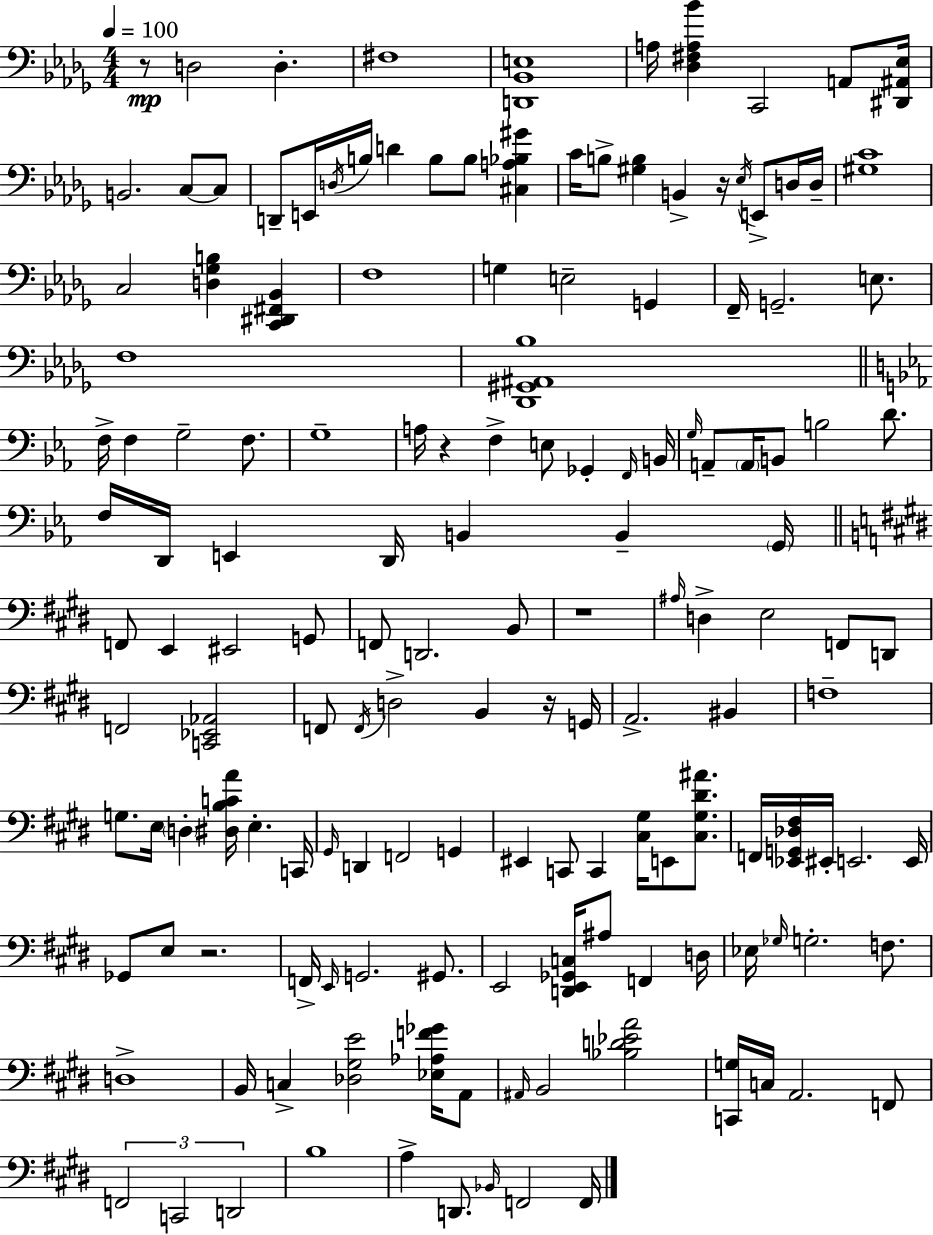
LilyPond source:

{
  \clef bass
  \numericTimeSignature
  \time 4/4
  \key bes \minor
  \tempo 4 = 100
  r8\mp d2 d4.-. | fis1 | <d, bes, e>1 | a16 <des fis a bes'>4 c,2 a,8 <dis, ais, ees>16 | \break b,2. c8~ c8 | d,8-- e,16 \acciaccatura { d16 } b16 d'4 b8 b8 <cis a bes gis'>4 | c'16 b8-> <gis b>4 b,4-> r16 \acciaccatura { ees16 } e,8-> d16 d16-- | <gis c'>1 | \break c2 <d ges b>4 <c, dis, fis, bes,>4 | f1 | g4 e2-- g,4 | f,16-- g,2.-- e8. | \break f1 | <des, gis, ais, bes>1 | \bar "||" \break \key c \minor f16-> f4 g2-- f8. | g1-- | a16 r4 f4-> e8 ges,4-. \grace { f,16 } b,16 | \grace { g16 } a,8-- \parenthesize a,16 b,8 b2 d'8. | \break f16 d,16 e,4 d,16 b,4 b,4-- \parenthesize g,16 | \bar "||" \break \key e \major f,8 e,4 eis,2 g,8 | f,8 d,2. b,8 | r1 | \grace { ais16 } d4-> e2 f,8 d,8 | \break f,2 <c, ees, aes,>2 | f,8 \acciaccatura { f,16 } d2-> b,4 r16 g,16 | a,2.-> bis,4 | f1-- | \break g8. e16 \parenthesize d4-. <dis b c' a'>16 e4.-. c,16 | \grace { gis,16 } d,4 f,2 g,4 | eis,4 c,8 c,4 <cis gis>16 e,8 <cis gis dis' ais'>8. | f,16 <ees, g, des fis>16 eis,16-. e,2. e,16 | \break ges,8 e8 r2. | f,16-> \grace { e,16 } g,2. gis,8. | e,2 <d, e, ges, c>16 ais8 f,4 d16 | ees16 \grace { ges16 } g2.-. f8. | \break d1-> | b,16 c4-> <des gis e'>2 <ees aes f' ges'>16 a,8 | \grace { ais,16 } b,2 <bes d' ees' a'>2 | <c, g>16 c16 a,2. f,8 | \break \tuplet 3/2 { f,2 c,2 d,2 } | b1 | a4-> d,8. \grace { bes,16 } f,2 f,16 | \bar "|."
}